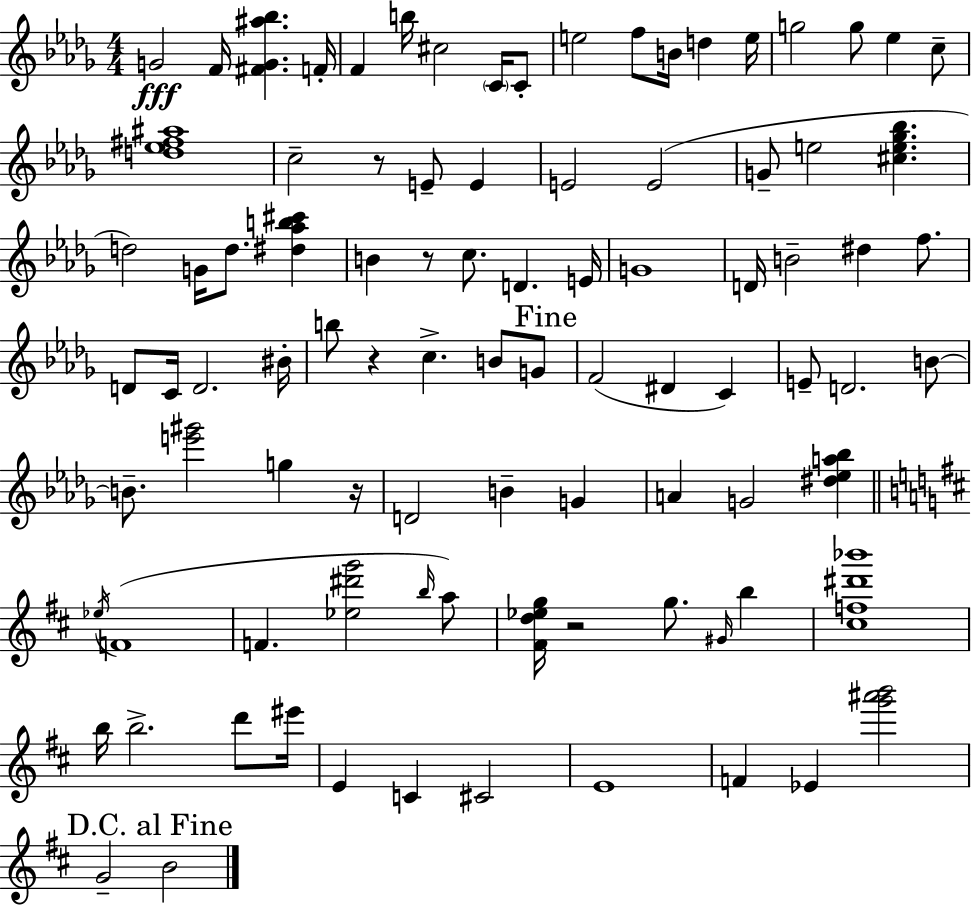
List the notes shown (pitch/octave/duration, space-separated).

G4/h F4/s [F#4,G4,A#5,Bb5]/q. F4/s F4/q B5/s C#5/h C4/s C4/e E5/h F5/e B4/s D5/q E5/s G5/h G5/e Eb5/q C5/e [D5,Eb5,F#5,A#5]/w C5/h R/e E4/e E4/q E4/h E4/h G4/e E5/h [C#5,E5,Gb5,Bb5]/q. D5/h G4/s D5/e. [D#5,Ab5,B5,C#6]/q B4/q R/e C5/e. D4/q. E4/s G4/w D4/s B4/h D#5/q F5/e. D4/e C4/s D4/h. B#4/s B5/e R/q C5/q. B4/e G4/e F4/h D#4/q C4/q E4/e D4/h. B4/e B4/e. [E6,G#6]/h G5/q R/s D4/h B4/q G4/q A4/q G4/h [D#5,Eb5,A5,Bb5]/q {Eb5/s} F4/w F4/q. [Eb5,D#6,G6]/h {B5/s} A5/e [F#4,D5,Eb5,G5]/s R/h G5/e. {G#4/s} B5/q [C#5,F5,D#6,Bb6]/w B5/s B5/h. D6/e E#6/s E4/q C4/q C#4/h E4/w F4/q Eb4/q [G6,A#6,B6]/h G4/h B4/h